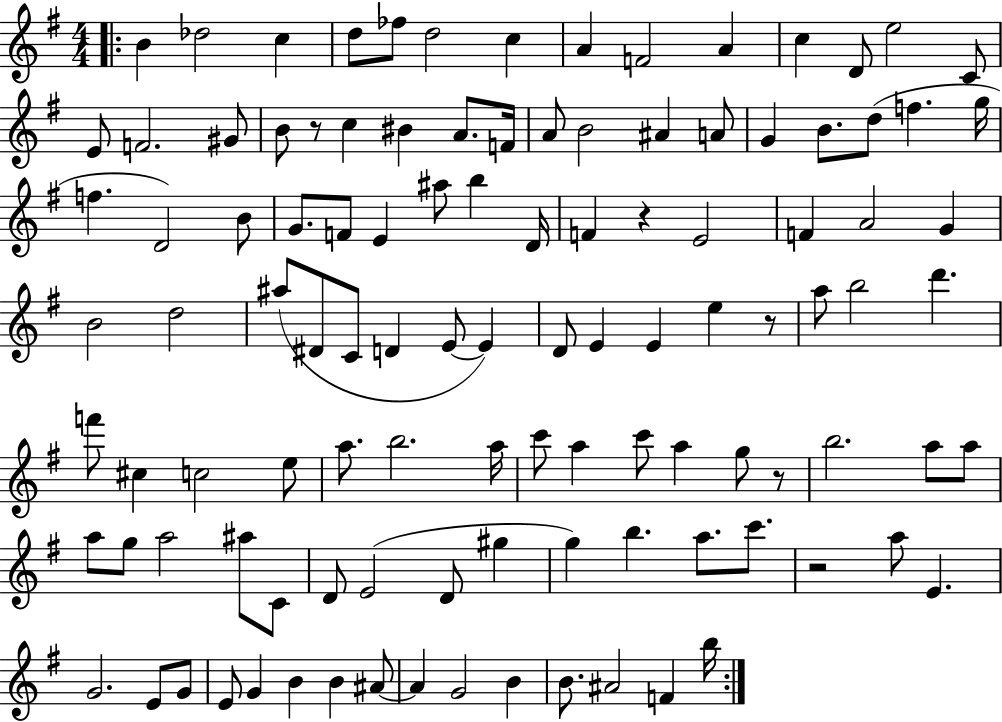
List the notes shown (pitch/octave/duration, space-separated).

B4/q Db5/h C5/q D5/e Fb5/e D5/h C5/q A4/q F4/h A4/q C5/q D4/e E5/h C4/e E4/e F4/h. G#4/e B4/e R/e C5/q B#4/q A4/e. F4/s A4/e B4/h A#4/q A4/e G4/q B4/e. D5/e F5/q. G5/s F5/q. D4/h B4/e G4/e. F4/e E4/q A#5/e B5/q D4/s F4/q R/q E4/h F4/q A4/h G4/q B4/h D5/h A#5/e D#4/e C4/e D4/q E4/e E4/q D4/e E4/q E4/q E5/q R/e A5/e B5/h D6/q. F6/e C#5/q C5/h E5/e A5/e. B5/h. A5/s C6/e A5/q C6/e A5/q G5/e R/e B5/h. A5/e A5/e A5/e G5/e A5/h A#5/e C4/e D4/e E4/h D4/e G#5/q G5/q B5/q. A5/e. C6/e. R/h A5/e E4/q. G4/h. E4/e G4/e E4/e G4/q B4/q B4/q A#4/e A#4/q G4/h B4/q B4/e. A#4/h F4/q B5/s